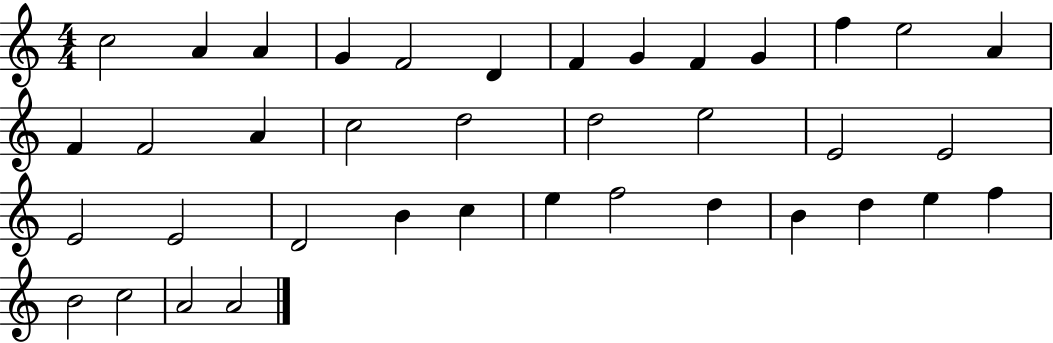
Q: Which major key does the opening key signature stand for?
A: C major